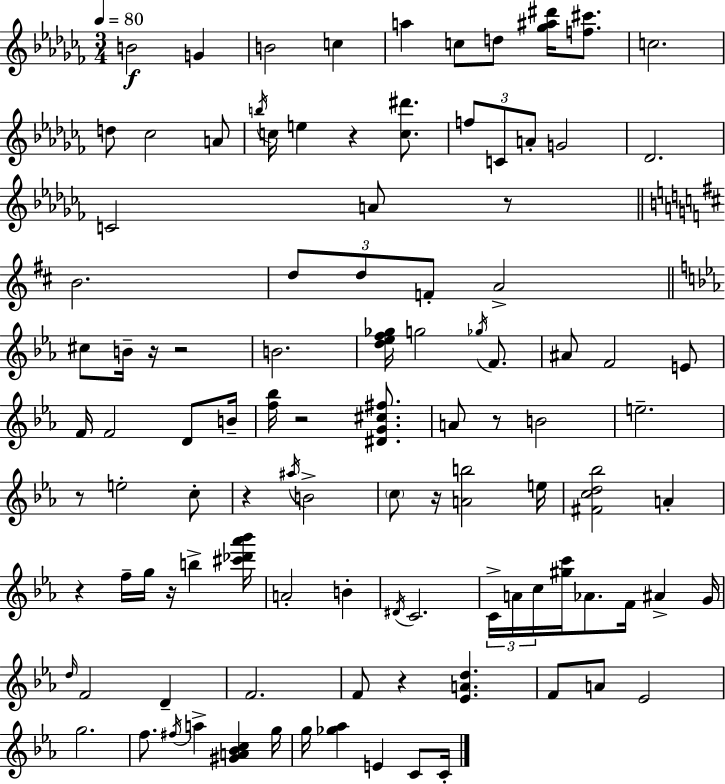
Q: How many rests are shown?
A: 12